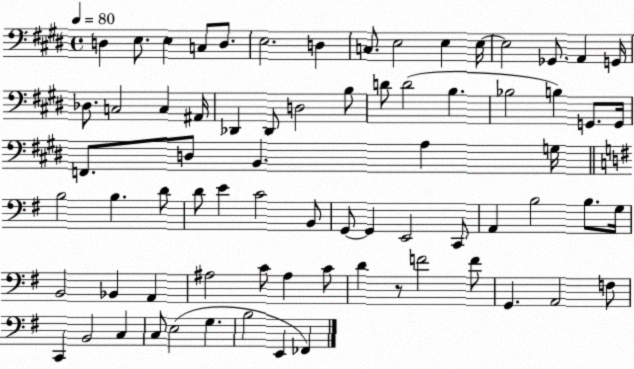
X:1
T:
M:C
L:1/8
Q:1/4=80
K:E clef=bass
=D,2 E,3/2 E,2 =C, =D,3/2 | E,6 =D,2 | =C,3/2 E,4 E,2 E,/2- | E,4 _G,,3/2 A,,2 =G,,/2 |
_D,3/2 =C,4 =C,2 ^A,,/2 | _D,,2 _D,, =D,4 B, | =D (=D4 B,3 | _B,4 =B,2) =G,,3/2 =G,,/2 |
=F,,3/2 =D, B,,3 A,2 =G,/2 ||
K:G clef=bass
B,4 B,3 D | D E2 C4 B,, | G,,- G,,2 E,,4 C,, | A,,2 B,4 B,3/2 G,/2 |
B,,4 _B,,2 A,,2 | ^A,4 C ^A,2 C | D2 z =F4 =F | G,,3 A,,4 =F, |
C,,2 B,,4 C,2 | C, (E,4 G,3 | B,4 E,,2 _F,,2) |]